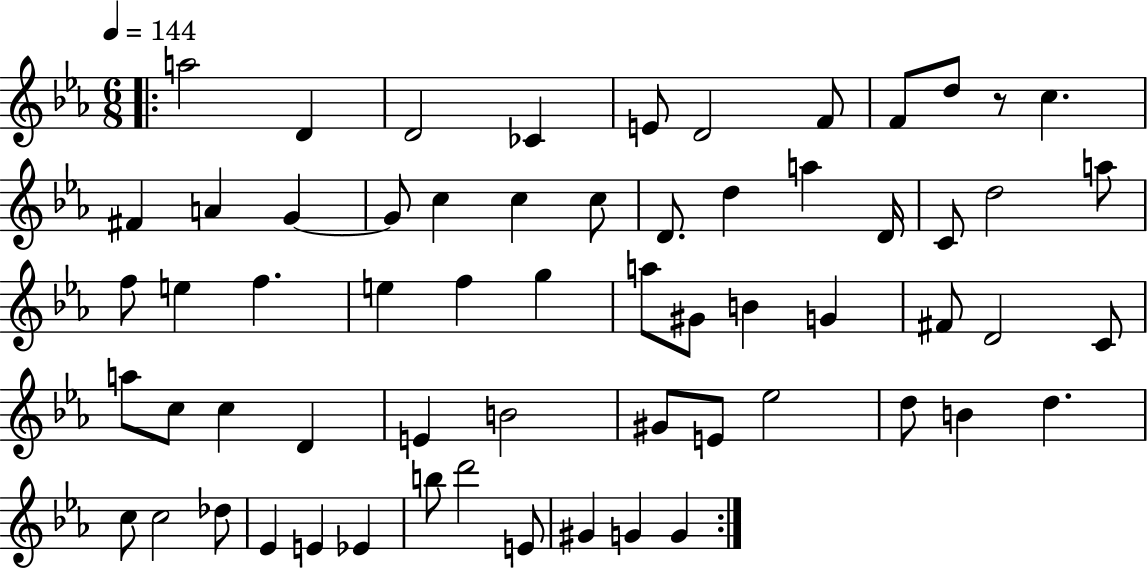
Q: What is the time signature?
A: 6/8